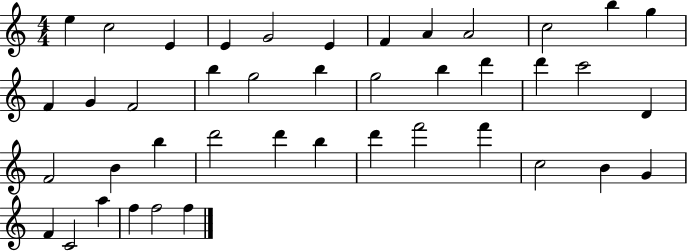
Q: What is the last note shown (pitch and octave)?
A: F5